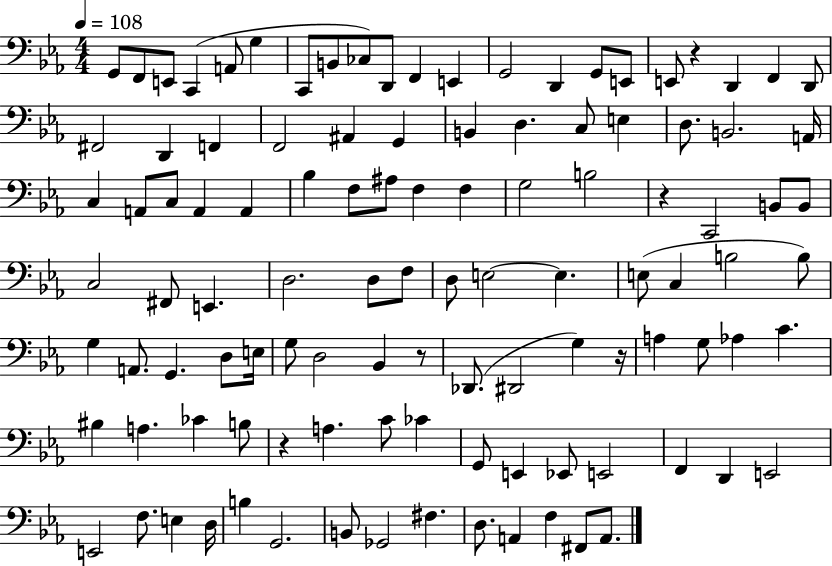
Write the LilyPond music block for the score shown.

{
  \clef bass
  \numericTimeSignature
  \time 4/4
  \key ees \major
  \tempo 4 = 108
  g,8 f,8 e,8 c,4( a,8 g4 | c,8 b,8 ces8) d,8 f,4 e,4 | g,2 d,4 g,8 e,8 | e,8 r4 d,4 f,4 d,8 | \break fis,2 d,4 f,4 | f,2 ais,4 g,4 | b,4 d4. c8 e4 | d8. b,2. a,16 | \break c4 a,8 c8 a,4 a,4 | bes4 f8 ais8 f4 f4 | g2 b2 | r4 c,2 b,8 b,8 | \break c2 fis,8 e,4. | d2. d8 f8 | d8 e2~ e4. | e8( c4 b2 b8) | \break g4 a,8. g,4. d8 e16 | g8 d2 bes,4 r8 | des,8.( dis,2 g4) r16 | a4 g8 aes4 c'4. | \break bis4 a4. ces'4 b8 | r4 a4. c'8 ces'4 | g,8 e,4 ees,8 e,2 | f,4 d,4 e,2 | \break e,2 f8. e4 d16 | b4 g,2. | b,8 ges,2 fis4. | d8. a,4 f4 fis,8 a,8. | \break \bar "|."
}